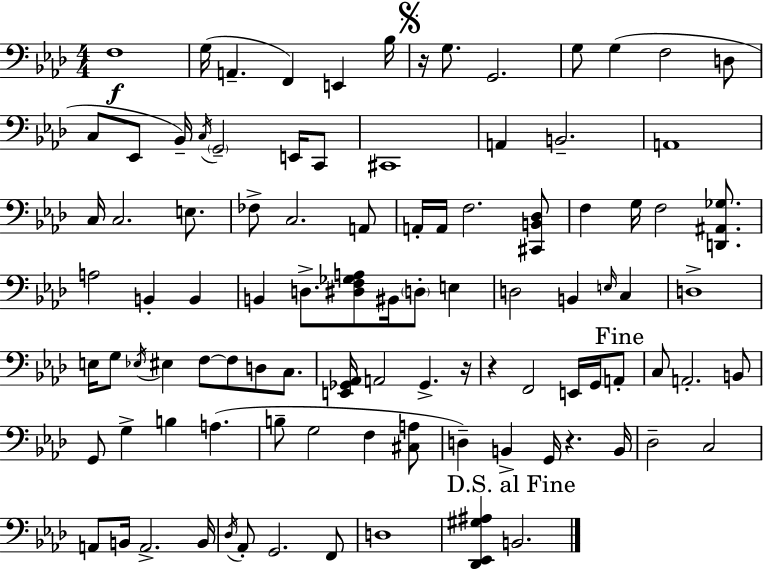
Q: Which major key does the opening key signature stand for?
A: Ab major